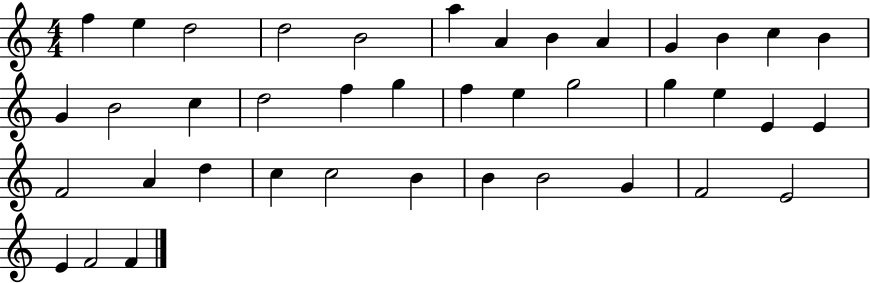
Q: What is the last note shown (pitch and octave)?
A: F4